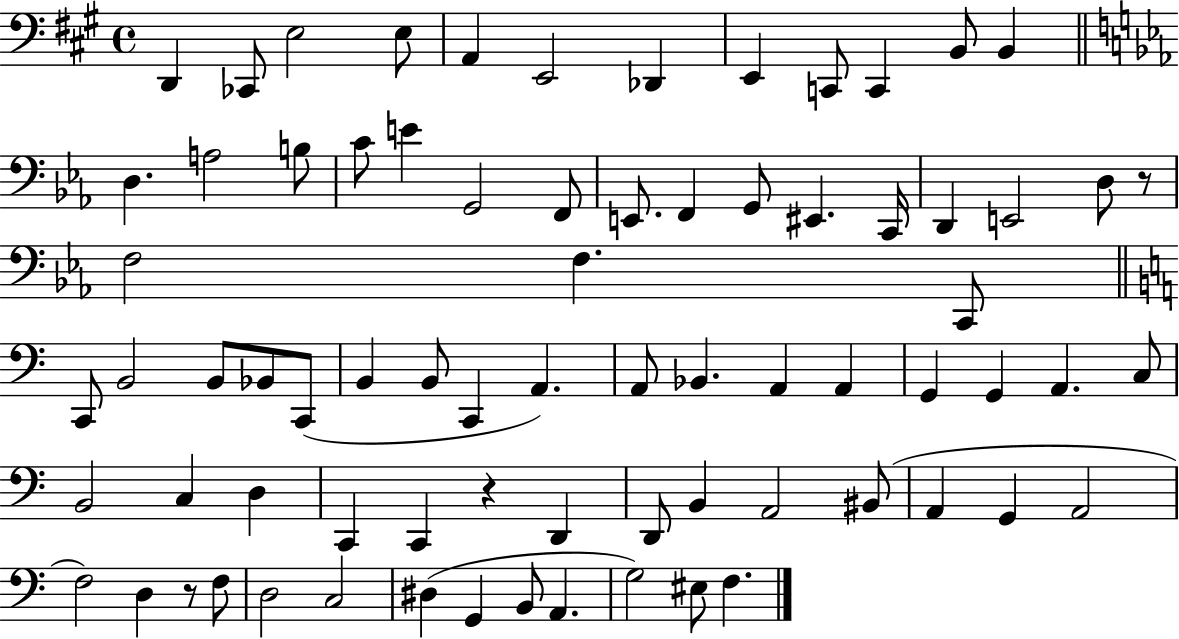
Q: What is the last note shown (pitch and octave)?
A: F3